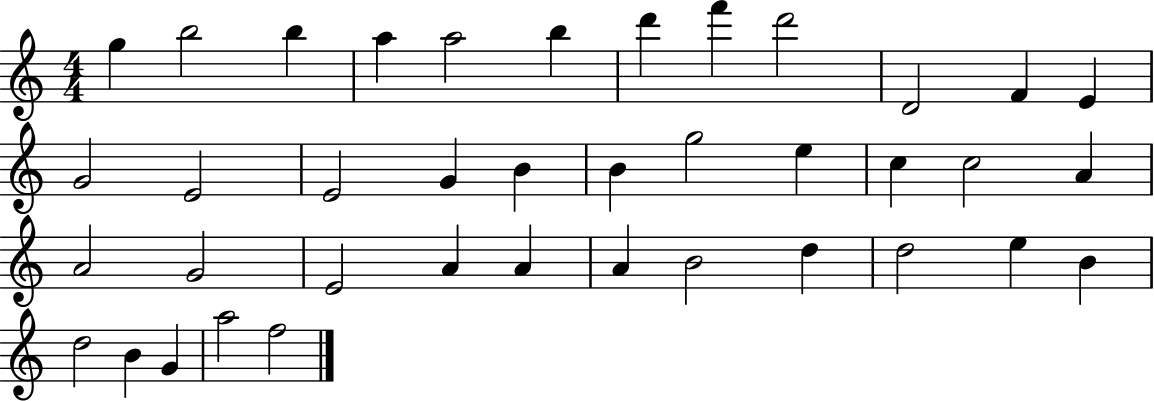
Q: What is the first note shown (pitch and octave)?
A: G5